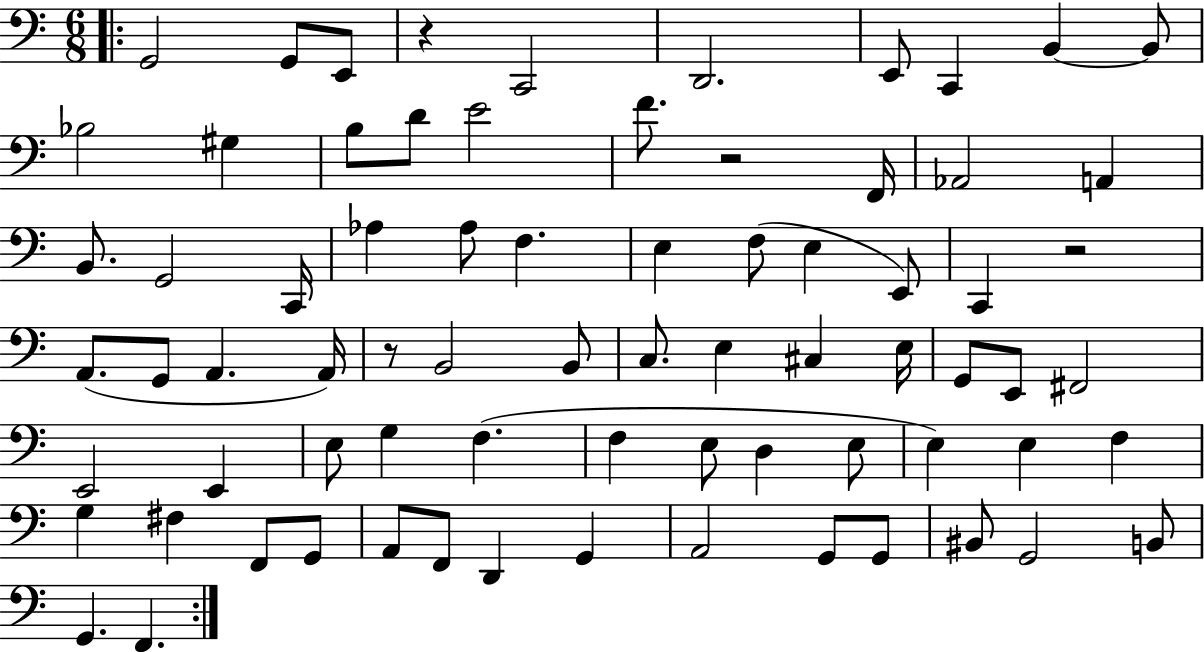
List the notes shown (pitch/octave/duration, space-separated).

G2/h G2/e E2/e R/q C2/h D2/h. E2/e C2/q B2/q B2/e Bb3/h G#3/q B3/e D4/e E4/h F4/e. R/h F2/s Ab2/h A2/q B2/e. G2/h C2/s Ab3/q Ab3/e F3/q. E3/q F3/e E3/q E2/e C2/q R/h A2/e. G2/e A2/q. A2/s R/e B2/h B2/e C3/e. E3/q C#3/q E3/s G2/e E2/e F#2/h E2/h E2/q E3/e G3/q F3/q. F3/q E3/e D3/q E3/e E3/q E3/q F3/q G3/q F#3/q F2/e G2/e A2/e F2/e D2/q G2/q A2/h G2/e G2/e B#2/e G2/h B2/e G2/q. F2/q.